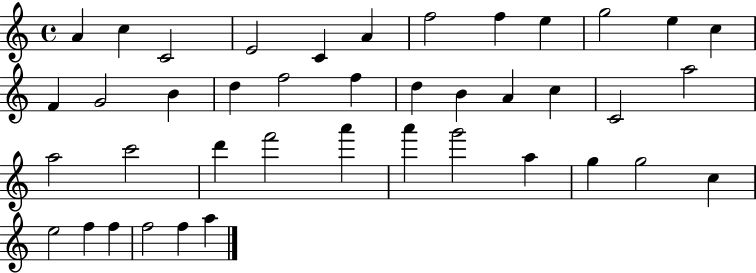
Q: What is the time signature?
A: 4/4